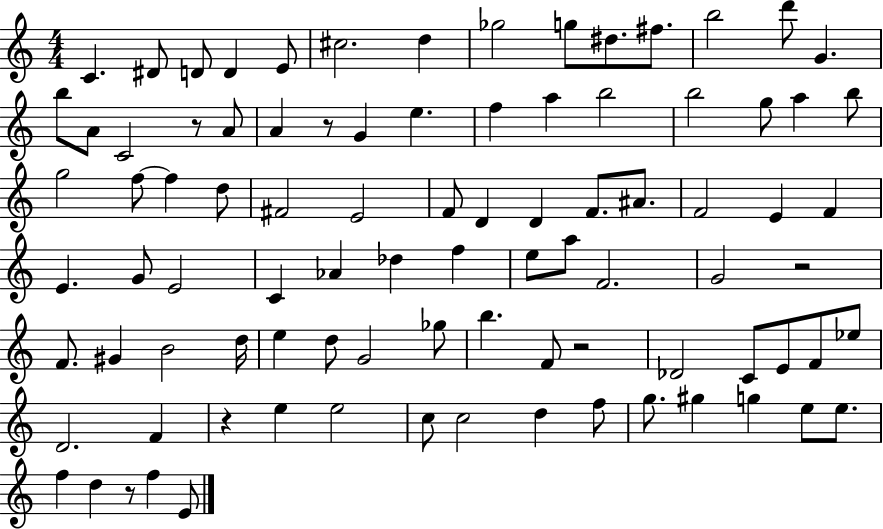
{
  \clef treble
  \numericTimeSignature
  \time 4/4
  \key c \major
  c'4. dis'8 d'8 d'4 e'8 | cis''2. d''4 | ges''2 g''8 dis''8. fis''8. | b''2 d'''8 g'4. | \break b''8 a'8 c'2 r8 a'8 | a'4 r8 g'4 e''4. | f''4 a''4 b''2 | b''2 g''8 a''4 b''8 | \break g''2 f''8~ f''4 d''8 | fis'2 e'2 | f'8 d'4 d'4 f'8. ais'8. | f'2 e'4 f'4 | \break e'4. g'8 e'2 | c'4 aes'4 des''4 f''4 | e''8 a''8 f'2. | g'2 r2 | \break f'8. gis'4 b'2 d''16 | e''4 d''8 g'2 ges''8 | b''4. f'8 r2 | des'2 c'8 e'8 f'8 ees''8 | \break d'2. f'4 | r4 e''4 e''2 | c''8 c''2 d''4 f''8 | g''8. gis''4 g''4 e''8 e''8. | \break f''4 d''4 r8 f''4 e'8 | \bar "|."
}